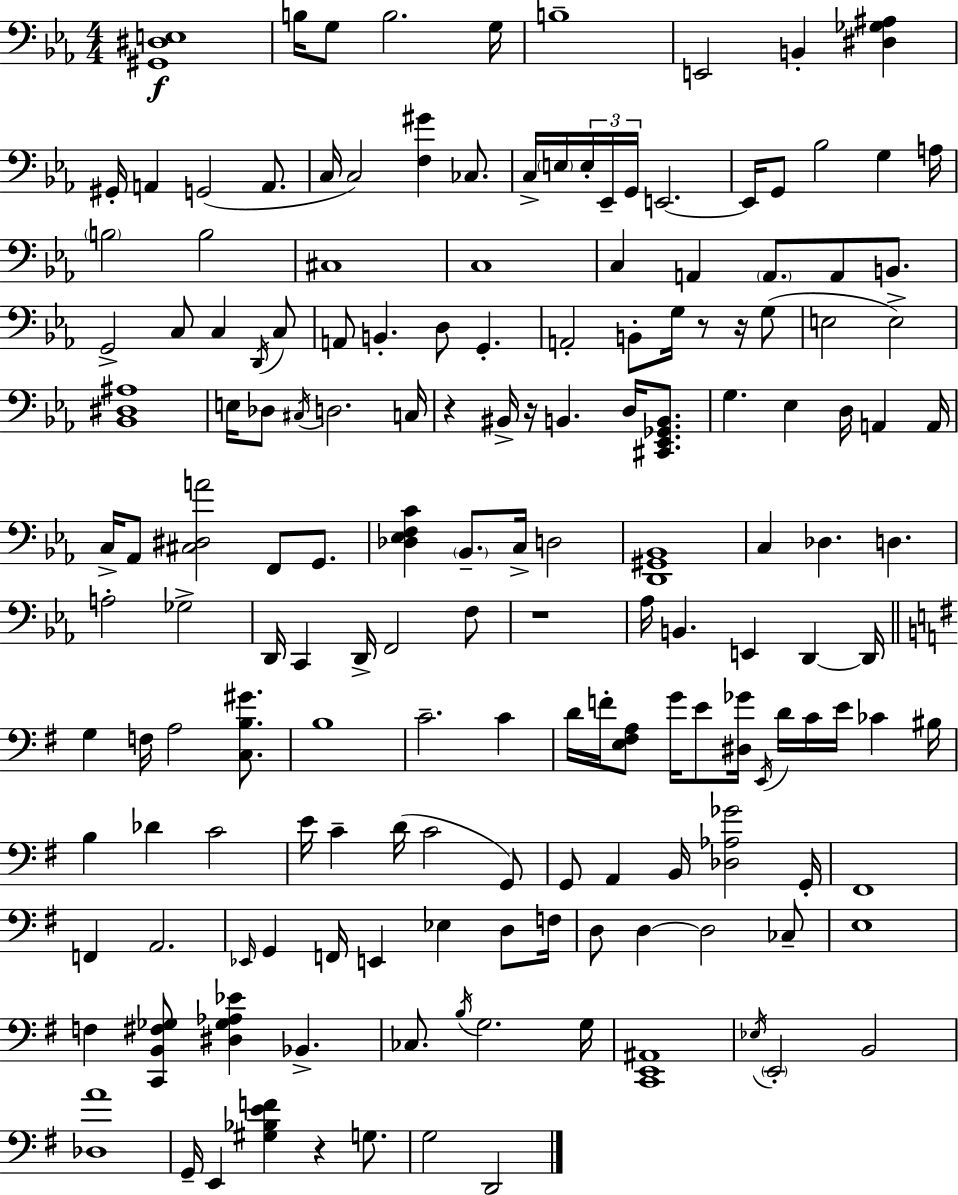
[G#2,D#3,E3]/w B3/s G3/e B3/h. G3/s B3/w E2/h B2/q [D#3,Gb3,A#3]/q G#2/s A2/q G2/h A2/e. C3/s C3/h [F3,G#4]/q Cb3/e. C3/s E3/s 3(E3/s Eb2/s G2/s) E2/h. E2/s G2/e Bb3/h G3/q A3/s B3/h B3/h C#3/w C3/w C3/q A2/q A2/e. A2/e B2/e. G2/h C3/e C3/q {D2/s} C3/e A2/e B2/q. D3/e G2/q. A2/h B2/e G3/s R/e R/s G3/e E3/h E3/h [Bb2,D#3,A#3]/w E3/s Db3/e {C#3/s} D3/h. C3/s R/q B#2/s R/s B2/q. D3/s [C#2,Eb2,Gb2,B2]/e. G3/q. Eb3/q D3/s A2/q A2/s C3/s Ab2/e [C#3,D#3,A4]/h F2/e G2/e. [Db3,Eb3,F3,C4]/q Bb2/e. C3/s D3/h [D2,G#2,Bb2]/w C3/q Db3/q. D3/q. A3/h Gb3/h D2/s C2/q D2/s F2/h F3/e R/w Ab3/s B2/q. E2/q D2/q D2/s G3/q F3/s A3/h [C3,B3,G#4]/e. B3/w C4/h. C4/q D4/s F4/s [E3,F#3,A3]/e G4/s E4/e [D#3,Gb4]/s {E2/s} D4/s C4/s E4/s Cb4/q B#3/s B3/q Db4/q C4/h E4/s C4/q D4/s C4/h G2/e G2/e A2/q B2/s [Db3,Ab3,Gb4]/h G2/s F#2/w F2/q A2/h. {Eb2/s} G2/q F2/s E2/q Eb3/q D3/e F3/s D3/e D3/q D3/h Cb3/e E3/w F3/q [C2,B2,F#3,Gb3]/e [D#3,Gb3,Ab3,Eb4]/q Bb2/q. Cb3/e. {B3/s} G3/h. G3/s [C2,E2,A#2]/w {Eb3/s} E2/h B2/h [Db3,A4]/w G2/s E2/q [G#3,Bb3,E4,F4]/q R/q G3/e. G3/h D2/h